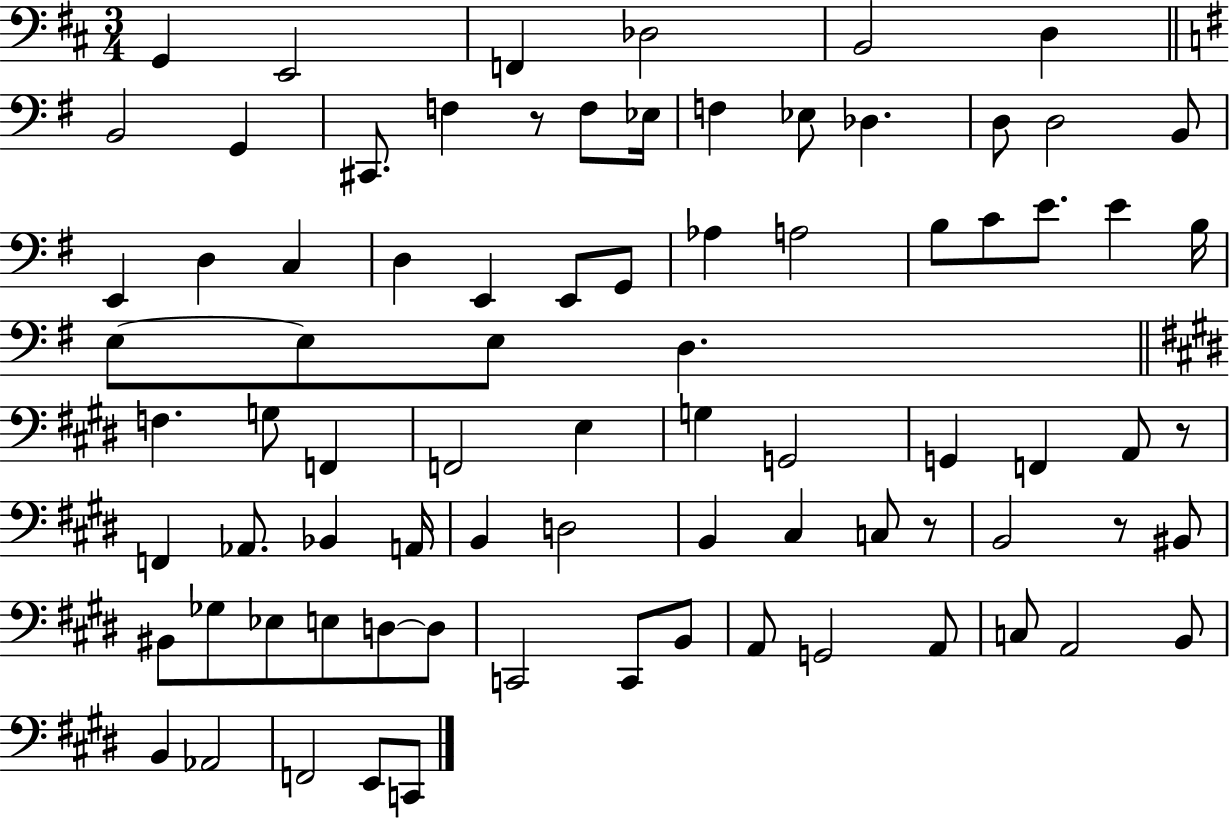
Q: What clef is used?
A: bass